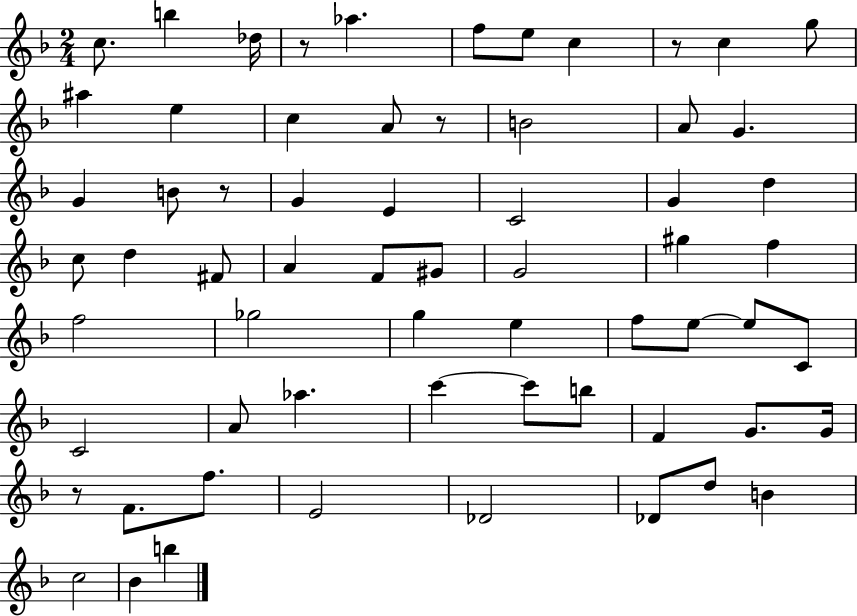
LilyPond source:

{
  \clef treble
  \numericTimeSignature
  \time 2/4
  \key f \major
  c''8. b''4 des''16 | r8 aes''4. | f''8 e''8 c''4 | r8 c''4 g''8 | \break ais''4 e''4 | c''4 a'8 r8 | b'2 | a'8 g'4. | \break g'4 b'8 r8 | g'4 e'4 | c'2 | g'4 d''4 | \break c''8 d''4 fis'8 | a'4 f'8 gis'8 | g'2 | gis''4 f''4 | \break f''2 | ges''2 | g''4 e''4 | f''8 e''8~ e''8 c'8 | \break c'2 | a'8 aes''4. | c'''4~ c'''8 b''8 | f'4 g'8. g'16 | \break r8 f'8. f''8. | e'2 | des'2 | des'8 d''8 b'4 | \break c''2 | bes'4 b''4 | \bar "|."
}